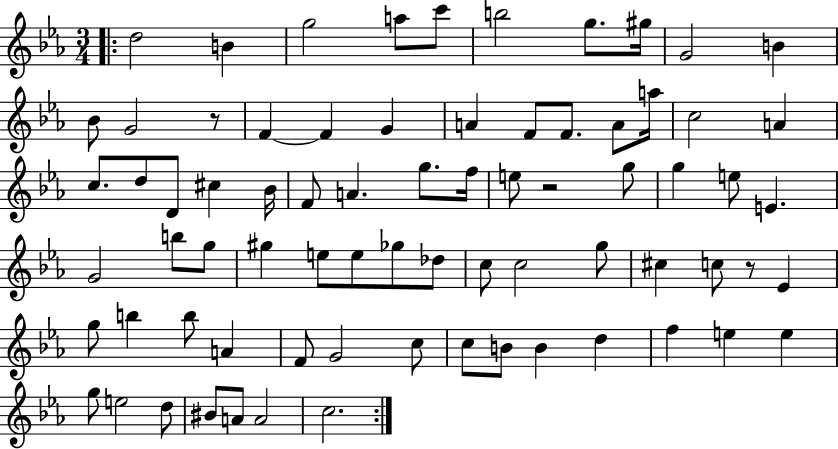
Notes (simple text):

D5/h B4/q G5/h A5/e C6/e B5/h G5/e. G#5/s G4/h B4/q Bb4/e G4/h R/e F4/q F4/q G4/q A4/q F4/e F4/e. A4/e A5/s C5/h A4/q C5/e. D5/e D4/e C#5/q Bb4/s F4/e A4/q. G5/e. F5/s E5/e R/h G5/e G5/q E5/e E4/q. G4/h B5/e G5/e G#5/q E5/e E5/e Gb5/e Db5/e C5/e C5/h G5/e C#5/q C5/e R/e Eb4/q G5/e B5/q B5/e A4/q F4/e G4/h C5/e C5/e B4/e B4/q D5/q F5/q E5/q E5/q G5/e E5/h D5/e B#4/e A4/e A4/h C5/h.